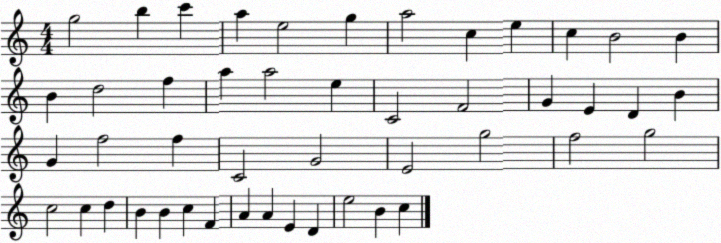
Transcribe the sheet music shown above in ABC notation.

X:1
T:
M:4/4
L:1/8
K:C
g4 b2 c'2 | a2 e4 g2 | a4 c2 e2 | c2 B4 B2 |
B2 d4 f2 | a2 a4 e2 | C4 F4 | G2 E2 D2 B2 |
G2 f4 f2 | C4 G4 | E4 g4 | f4 g4 |
c4 c2 d2 | B2 B2 c2 F2 | A2 A2 E2 D2 | e4 B2 c2 |]